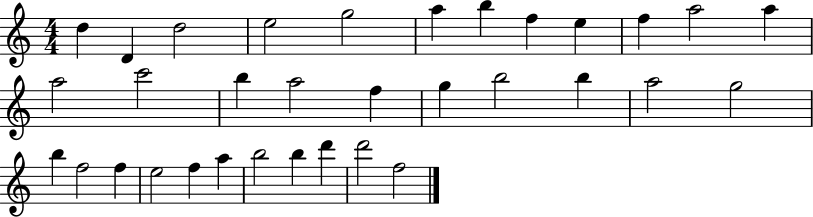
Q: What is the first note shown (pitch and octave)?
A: D5